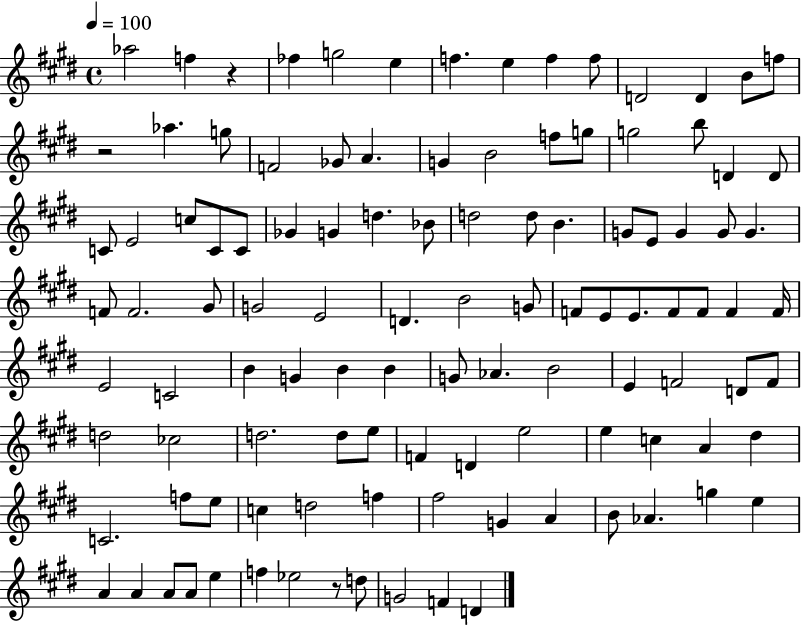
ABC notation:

X:1
T:
M:C
L:1/8
Q:1/4=100
K:E
_a4 =f2 z2 | _f2 =g4 e2 | =f3 e2 =f2 =f | =D4 =D2 B =f |
z4 _a3 =g | =F4 _G A3 | =G2 B4 =f =g | =g4 b =D2 =D |
=C E4 =c =C =C | _G2 =G2 =d3 _B | =d4 =d B3 | =G E =G2 =G =G3 |
=F =F6 G | =G4 E4 | =D3 B4 =G | =F E E3/2 =F =F =F2 =F/2 |
E4 =C4 | B2 =G2 B2 B2 | =G _A3 B4 | E2 =F4 =D =F |
=d4 _c4 | =d6 =d e | =F2 =D2 e4 | e2 =c2 A2 d2 |
=C6 =f e | =c2 =d4 =f2 | f4 =G2 A2 | B _A3 =g2 e2 |
A2 A2 A A e2 | =f2 _e4 z =d | =G4 =F2 =D2 |]